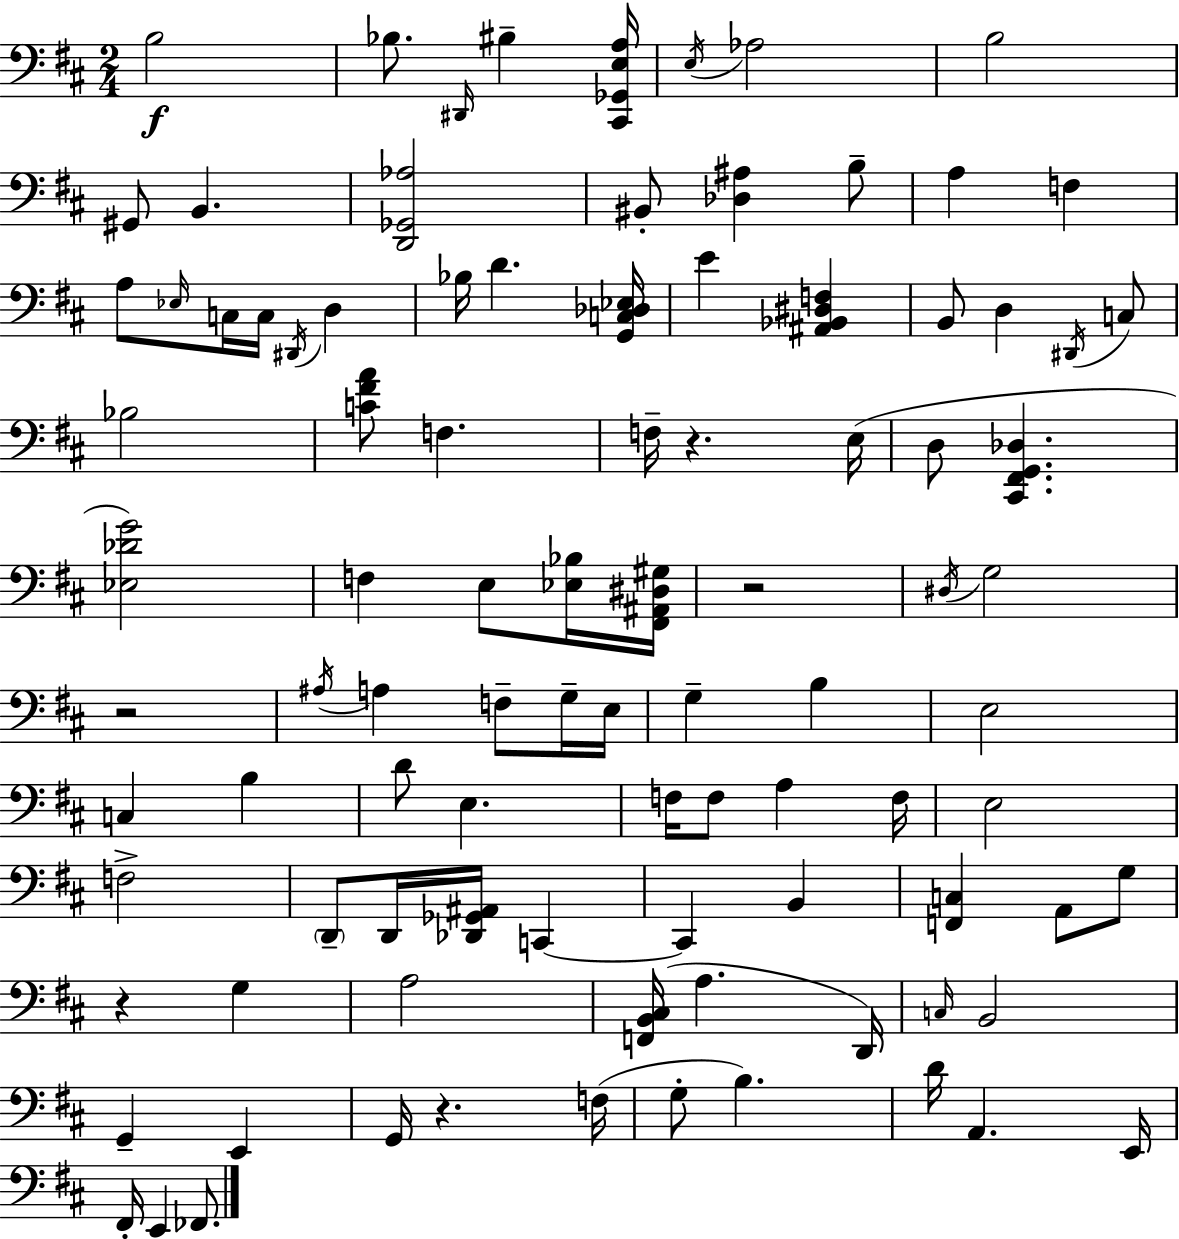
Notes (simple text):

B3/h Bb3/e. {D#2/s} B#3/q [C#2,Gb2,E3,A3]/s {E3/s} Ab3/h B3/h G#2/e B2/q. [D2,Gb2,Ab3]/h B#2/e [Db3,A#3]/q B3/e A3/q F3/q A3/e {Eb3/s} C3/s C3/s {D#2/s} D3/q Bb3/s D4/q. [G2,C3,Db3,Eb3]/s E4/q [A#2,Bb2,D#3,F3]/q B2/e D3/q {D#2/s} C3/e Bb3/h [C4,F#4,A4]/e F3/q. F3/s R/q. E3/s D3/e [C#2,F#2,G2,Db3]/q. [Eb3,Db4,G4]/h F3/q E3/e [Eb3,Bb3]/s [F#2,A#2,D#3,G#3]/s R/h {D#3/s} G3/h R/h {A#3/s} A3/q F3/e G3/s E3/s G3/q B3/q E3/h C3/q B3/q D4/e E3/q. F3/s F3/e A3/q F3/s E3/h F3/h D2/e D2/s [Db2,Gb2,A#2]/s C2/q C2/q B2/q [F2,C3]/q A2/e G3/e R/q G3/q A3/h [F2,B2,C#3]/s A3/q. D2/s {C3/s} B2/h G2/q E2/q G2/s R/q. F3/s G3/e B3/q. D4/s A2/q. E2/s F#2/s E2/q Fb2/e.